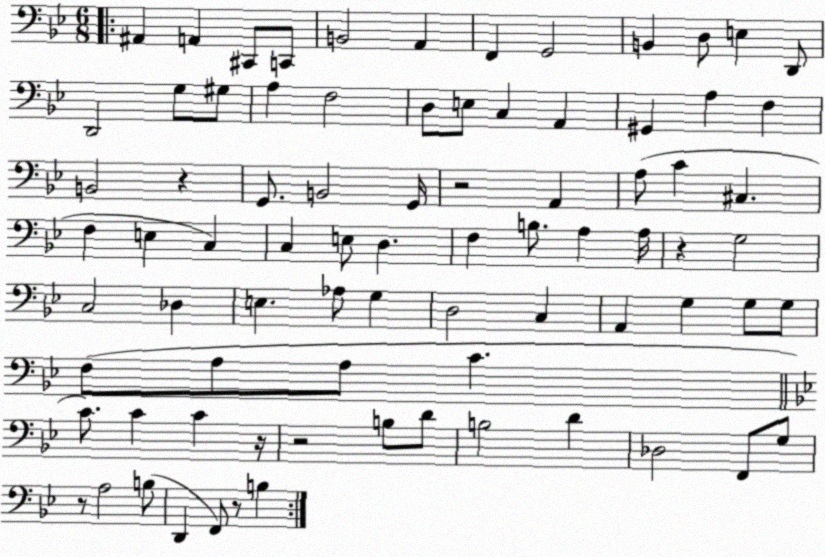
X:1
T:
M:6/8
L:1/8
K:Bb clef=bass
|: ^A,,2 =A,,2 ^C,, =C,, | =B,,4 A,,2 | F,,2 G,,4 | =B,,2 D, =E,2 D,, |
D,,4 G, ^G, | A,2 F,4 | D, =E, C,2 A,,2 | ^G,,2 A,2 F,2 |
=B,,4 z2 | G,,3/2 =B,,4 G,,/2 | z4 A,,2 | (A, C2 ^C,3 |
F,2 =E,2 C,2) | C,2 =E, D,3 | F,2 =B,3/2 A,2 A,/2 | z2 G,4 |
C,4 _D,2 | =E,3 _A, G,2 | D,4 C,2 | A,,2 G,2 G, G, |
(F, A, A, C3 ||
K:Bb clef=bass
C3/2) C2 C2 z/2 | z4 =B, D | =B,4 D2 | _D,4 F,, G, |
z A,4 (=B, | D,,2 F,,) z =B,2 :|